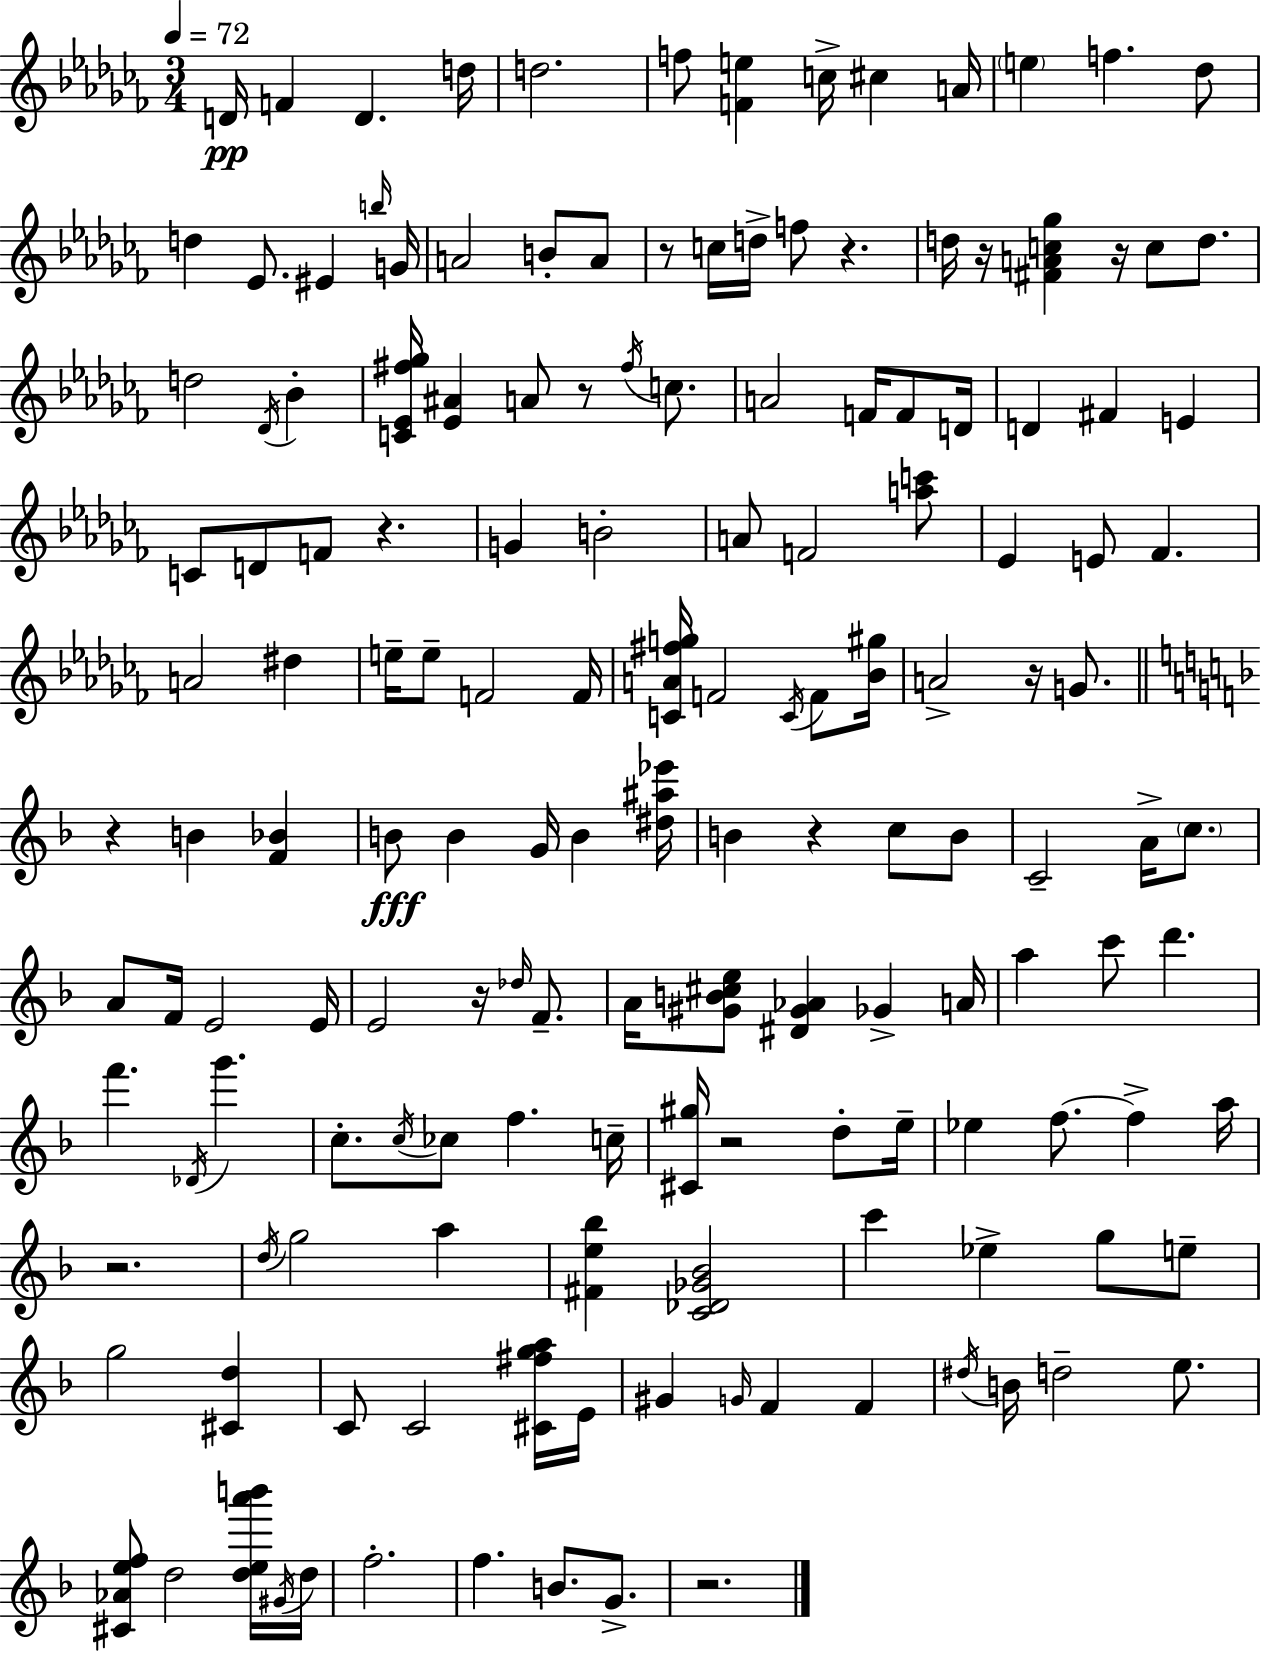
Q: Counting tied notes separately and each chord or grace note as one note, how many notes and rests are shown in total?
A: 155